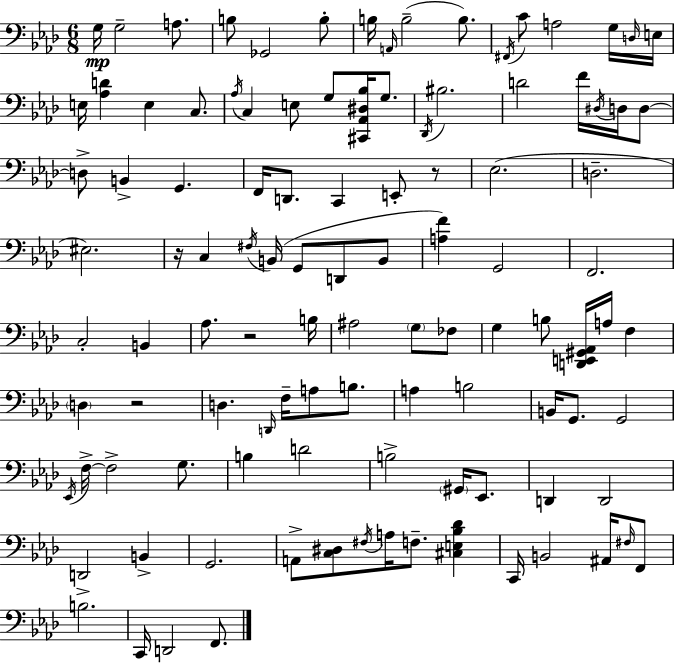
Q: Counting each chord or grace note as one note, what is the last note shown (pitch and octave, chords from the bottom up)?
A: F2